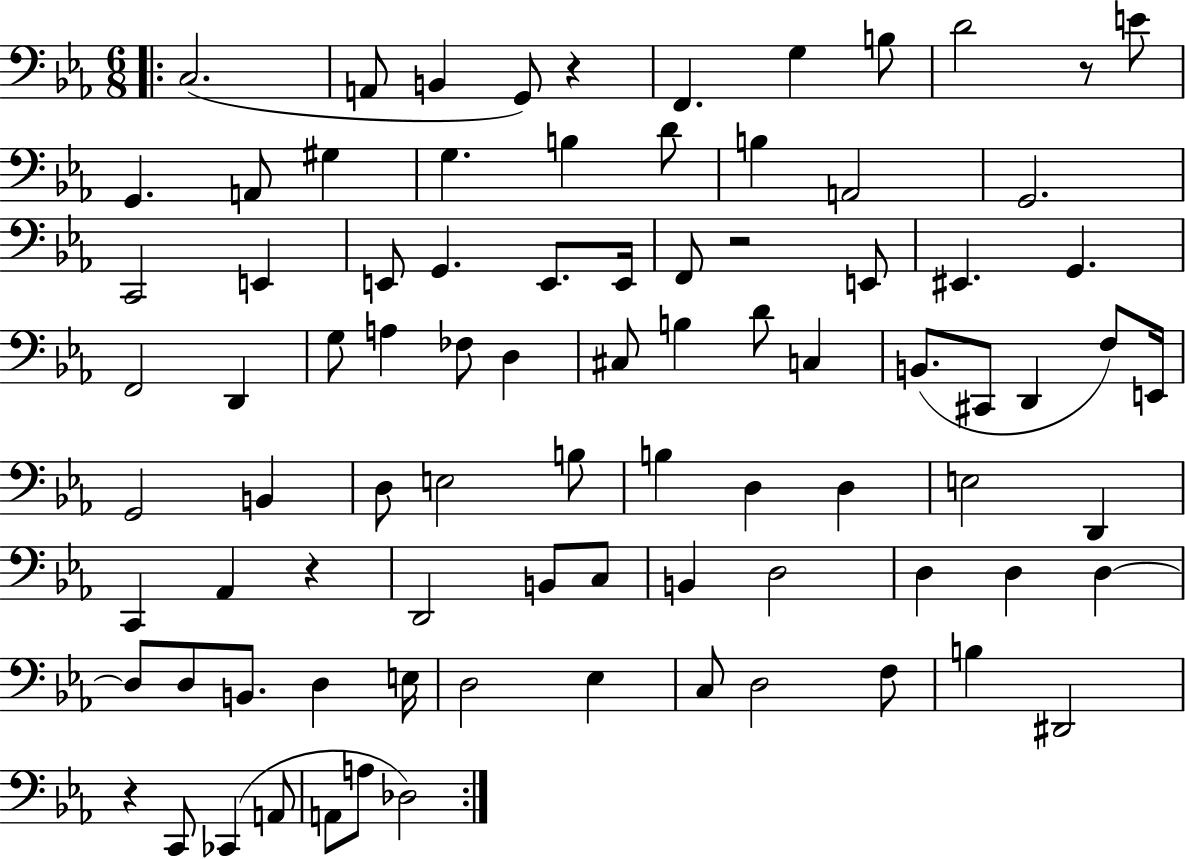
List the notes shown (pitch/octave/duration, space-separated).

C3/h. A2/e B2/q G2/e R/q F2/q. G3/q B3/e D4/h R/e E4/e G2/q. A2/e G#3/q G3/q. B3/q D4/e B3/q A2/h G2/h. C2/h E2/q E2/e G2/q. E2/e. E2/s F2/e R/h E2/e E#2/q. G2/q. F2/h D2/q G3/e A3/q Fb3/e D3/q C#3/e B3/q D4/e C3/q B2/e. C#2/e D2/q F3/e E2/s G2/h B2/q D3/e E3/h B3/e B3/q D3/q D3/q E3/h D2/q C2/q Ab2/q R/q D2/h B2/e C3/e B2/q D3/h D3/q D3/q D3/q D3/e D3/e B2/e. D3/q E3/s D3/h Eb3/q C3/e D3/h F3/e B3/q D#2/h R/q C2/e Cb2/q A2/e A2/e A3/e Db3/h